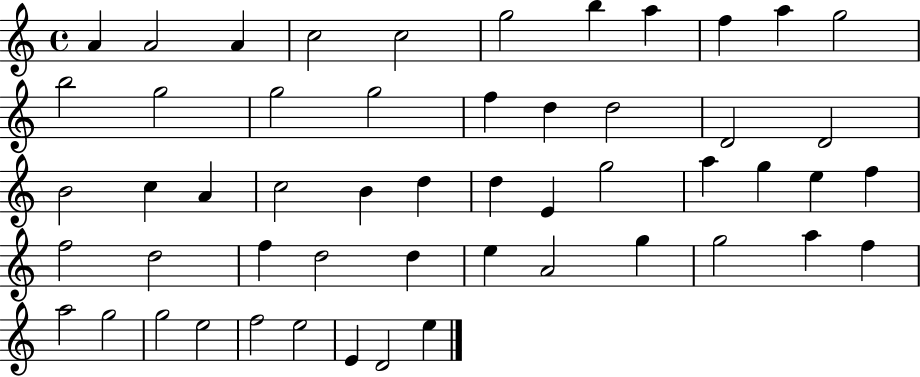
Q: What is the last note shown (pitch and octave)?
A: E5